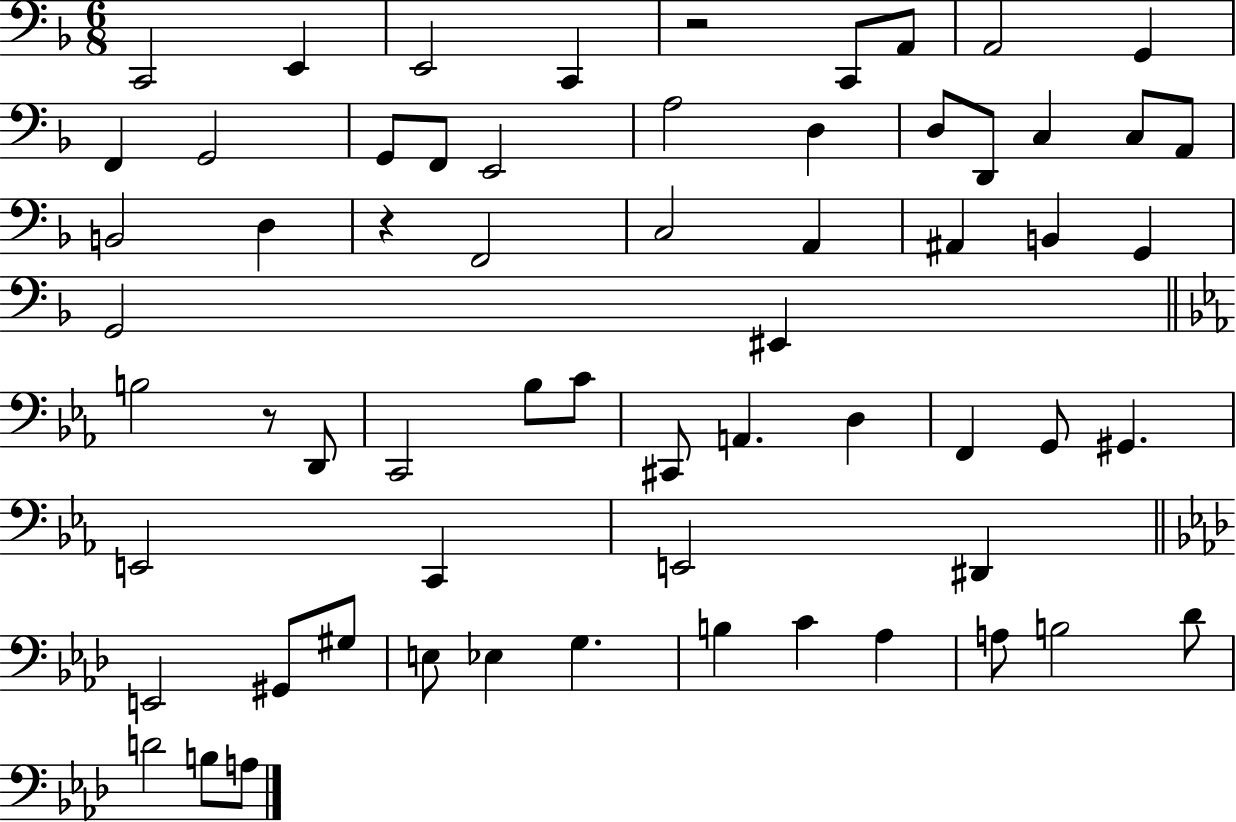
C2/h E2/q E2/h C2/q R/h C2/e A2/e A2/h G2/q F2/q G2/h G2/e F2/e E2/h A3/h D3/q D3/e D2/e C3/q C3/e A2/e B2/h D3/q R/q F2/h C3/h A2/q A#2/q B2/q G2/q G2/h E#2/q B3/h R/e D2/e C2/h Bb3/e C4/e C#2/e A2/q. D3/q F2/q G2/e G#2/q. E2/h C2/q E2/h D#2/q E2/h G#2/e G#3/e E3/e Eb3/q G3/q. B3/q C4/q Ab3/q A3/e B3/h Db4/e D4/h B3/e A3/e